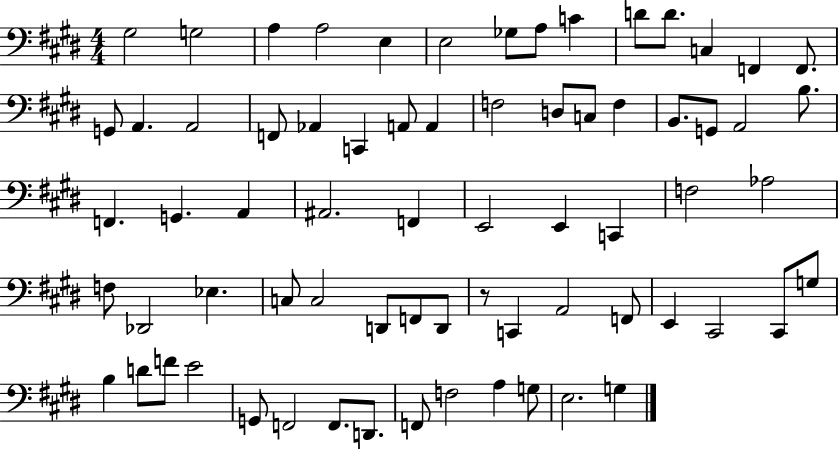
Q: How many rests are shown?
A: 1